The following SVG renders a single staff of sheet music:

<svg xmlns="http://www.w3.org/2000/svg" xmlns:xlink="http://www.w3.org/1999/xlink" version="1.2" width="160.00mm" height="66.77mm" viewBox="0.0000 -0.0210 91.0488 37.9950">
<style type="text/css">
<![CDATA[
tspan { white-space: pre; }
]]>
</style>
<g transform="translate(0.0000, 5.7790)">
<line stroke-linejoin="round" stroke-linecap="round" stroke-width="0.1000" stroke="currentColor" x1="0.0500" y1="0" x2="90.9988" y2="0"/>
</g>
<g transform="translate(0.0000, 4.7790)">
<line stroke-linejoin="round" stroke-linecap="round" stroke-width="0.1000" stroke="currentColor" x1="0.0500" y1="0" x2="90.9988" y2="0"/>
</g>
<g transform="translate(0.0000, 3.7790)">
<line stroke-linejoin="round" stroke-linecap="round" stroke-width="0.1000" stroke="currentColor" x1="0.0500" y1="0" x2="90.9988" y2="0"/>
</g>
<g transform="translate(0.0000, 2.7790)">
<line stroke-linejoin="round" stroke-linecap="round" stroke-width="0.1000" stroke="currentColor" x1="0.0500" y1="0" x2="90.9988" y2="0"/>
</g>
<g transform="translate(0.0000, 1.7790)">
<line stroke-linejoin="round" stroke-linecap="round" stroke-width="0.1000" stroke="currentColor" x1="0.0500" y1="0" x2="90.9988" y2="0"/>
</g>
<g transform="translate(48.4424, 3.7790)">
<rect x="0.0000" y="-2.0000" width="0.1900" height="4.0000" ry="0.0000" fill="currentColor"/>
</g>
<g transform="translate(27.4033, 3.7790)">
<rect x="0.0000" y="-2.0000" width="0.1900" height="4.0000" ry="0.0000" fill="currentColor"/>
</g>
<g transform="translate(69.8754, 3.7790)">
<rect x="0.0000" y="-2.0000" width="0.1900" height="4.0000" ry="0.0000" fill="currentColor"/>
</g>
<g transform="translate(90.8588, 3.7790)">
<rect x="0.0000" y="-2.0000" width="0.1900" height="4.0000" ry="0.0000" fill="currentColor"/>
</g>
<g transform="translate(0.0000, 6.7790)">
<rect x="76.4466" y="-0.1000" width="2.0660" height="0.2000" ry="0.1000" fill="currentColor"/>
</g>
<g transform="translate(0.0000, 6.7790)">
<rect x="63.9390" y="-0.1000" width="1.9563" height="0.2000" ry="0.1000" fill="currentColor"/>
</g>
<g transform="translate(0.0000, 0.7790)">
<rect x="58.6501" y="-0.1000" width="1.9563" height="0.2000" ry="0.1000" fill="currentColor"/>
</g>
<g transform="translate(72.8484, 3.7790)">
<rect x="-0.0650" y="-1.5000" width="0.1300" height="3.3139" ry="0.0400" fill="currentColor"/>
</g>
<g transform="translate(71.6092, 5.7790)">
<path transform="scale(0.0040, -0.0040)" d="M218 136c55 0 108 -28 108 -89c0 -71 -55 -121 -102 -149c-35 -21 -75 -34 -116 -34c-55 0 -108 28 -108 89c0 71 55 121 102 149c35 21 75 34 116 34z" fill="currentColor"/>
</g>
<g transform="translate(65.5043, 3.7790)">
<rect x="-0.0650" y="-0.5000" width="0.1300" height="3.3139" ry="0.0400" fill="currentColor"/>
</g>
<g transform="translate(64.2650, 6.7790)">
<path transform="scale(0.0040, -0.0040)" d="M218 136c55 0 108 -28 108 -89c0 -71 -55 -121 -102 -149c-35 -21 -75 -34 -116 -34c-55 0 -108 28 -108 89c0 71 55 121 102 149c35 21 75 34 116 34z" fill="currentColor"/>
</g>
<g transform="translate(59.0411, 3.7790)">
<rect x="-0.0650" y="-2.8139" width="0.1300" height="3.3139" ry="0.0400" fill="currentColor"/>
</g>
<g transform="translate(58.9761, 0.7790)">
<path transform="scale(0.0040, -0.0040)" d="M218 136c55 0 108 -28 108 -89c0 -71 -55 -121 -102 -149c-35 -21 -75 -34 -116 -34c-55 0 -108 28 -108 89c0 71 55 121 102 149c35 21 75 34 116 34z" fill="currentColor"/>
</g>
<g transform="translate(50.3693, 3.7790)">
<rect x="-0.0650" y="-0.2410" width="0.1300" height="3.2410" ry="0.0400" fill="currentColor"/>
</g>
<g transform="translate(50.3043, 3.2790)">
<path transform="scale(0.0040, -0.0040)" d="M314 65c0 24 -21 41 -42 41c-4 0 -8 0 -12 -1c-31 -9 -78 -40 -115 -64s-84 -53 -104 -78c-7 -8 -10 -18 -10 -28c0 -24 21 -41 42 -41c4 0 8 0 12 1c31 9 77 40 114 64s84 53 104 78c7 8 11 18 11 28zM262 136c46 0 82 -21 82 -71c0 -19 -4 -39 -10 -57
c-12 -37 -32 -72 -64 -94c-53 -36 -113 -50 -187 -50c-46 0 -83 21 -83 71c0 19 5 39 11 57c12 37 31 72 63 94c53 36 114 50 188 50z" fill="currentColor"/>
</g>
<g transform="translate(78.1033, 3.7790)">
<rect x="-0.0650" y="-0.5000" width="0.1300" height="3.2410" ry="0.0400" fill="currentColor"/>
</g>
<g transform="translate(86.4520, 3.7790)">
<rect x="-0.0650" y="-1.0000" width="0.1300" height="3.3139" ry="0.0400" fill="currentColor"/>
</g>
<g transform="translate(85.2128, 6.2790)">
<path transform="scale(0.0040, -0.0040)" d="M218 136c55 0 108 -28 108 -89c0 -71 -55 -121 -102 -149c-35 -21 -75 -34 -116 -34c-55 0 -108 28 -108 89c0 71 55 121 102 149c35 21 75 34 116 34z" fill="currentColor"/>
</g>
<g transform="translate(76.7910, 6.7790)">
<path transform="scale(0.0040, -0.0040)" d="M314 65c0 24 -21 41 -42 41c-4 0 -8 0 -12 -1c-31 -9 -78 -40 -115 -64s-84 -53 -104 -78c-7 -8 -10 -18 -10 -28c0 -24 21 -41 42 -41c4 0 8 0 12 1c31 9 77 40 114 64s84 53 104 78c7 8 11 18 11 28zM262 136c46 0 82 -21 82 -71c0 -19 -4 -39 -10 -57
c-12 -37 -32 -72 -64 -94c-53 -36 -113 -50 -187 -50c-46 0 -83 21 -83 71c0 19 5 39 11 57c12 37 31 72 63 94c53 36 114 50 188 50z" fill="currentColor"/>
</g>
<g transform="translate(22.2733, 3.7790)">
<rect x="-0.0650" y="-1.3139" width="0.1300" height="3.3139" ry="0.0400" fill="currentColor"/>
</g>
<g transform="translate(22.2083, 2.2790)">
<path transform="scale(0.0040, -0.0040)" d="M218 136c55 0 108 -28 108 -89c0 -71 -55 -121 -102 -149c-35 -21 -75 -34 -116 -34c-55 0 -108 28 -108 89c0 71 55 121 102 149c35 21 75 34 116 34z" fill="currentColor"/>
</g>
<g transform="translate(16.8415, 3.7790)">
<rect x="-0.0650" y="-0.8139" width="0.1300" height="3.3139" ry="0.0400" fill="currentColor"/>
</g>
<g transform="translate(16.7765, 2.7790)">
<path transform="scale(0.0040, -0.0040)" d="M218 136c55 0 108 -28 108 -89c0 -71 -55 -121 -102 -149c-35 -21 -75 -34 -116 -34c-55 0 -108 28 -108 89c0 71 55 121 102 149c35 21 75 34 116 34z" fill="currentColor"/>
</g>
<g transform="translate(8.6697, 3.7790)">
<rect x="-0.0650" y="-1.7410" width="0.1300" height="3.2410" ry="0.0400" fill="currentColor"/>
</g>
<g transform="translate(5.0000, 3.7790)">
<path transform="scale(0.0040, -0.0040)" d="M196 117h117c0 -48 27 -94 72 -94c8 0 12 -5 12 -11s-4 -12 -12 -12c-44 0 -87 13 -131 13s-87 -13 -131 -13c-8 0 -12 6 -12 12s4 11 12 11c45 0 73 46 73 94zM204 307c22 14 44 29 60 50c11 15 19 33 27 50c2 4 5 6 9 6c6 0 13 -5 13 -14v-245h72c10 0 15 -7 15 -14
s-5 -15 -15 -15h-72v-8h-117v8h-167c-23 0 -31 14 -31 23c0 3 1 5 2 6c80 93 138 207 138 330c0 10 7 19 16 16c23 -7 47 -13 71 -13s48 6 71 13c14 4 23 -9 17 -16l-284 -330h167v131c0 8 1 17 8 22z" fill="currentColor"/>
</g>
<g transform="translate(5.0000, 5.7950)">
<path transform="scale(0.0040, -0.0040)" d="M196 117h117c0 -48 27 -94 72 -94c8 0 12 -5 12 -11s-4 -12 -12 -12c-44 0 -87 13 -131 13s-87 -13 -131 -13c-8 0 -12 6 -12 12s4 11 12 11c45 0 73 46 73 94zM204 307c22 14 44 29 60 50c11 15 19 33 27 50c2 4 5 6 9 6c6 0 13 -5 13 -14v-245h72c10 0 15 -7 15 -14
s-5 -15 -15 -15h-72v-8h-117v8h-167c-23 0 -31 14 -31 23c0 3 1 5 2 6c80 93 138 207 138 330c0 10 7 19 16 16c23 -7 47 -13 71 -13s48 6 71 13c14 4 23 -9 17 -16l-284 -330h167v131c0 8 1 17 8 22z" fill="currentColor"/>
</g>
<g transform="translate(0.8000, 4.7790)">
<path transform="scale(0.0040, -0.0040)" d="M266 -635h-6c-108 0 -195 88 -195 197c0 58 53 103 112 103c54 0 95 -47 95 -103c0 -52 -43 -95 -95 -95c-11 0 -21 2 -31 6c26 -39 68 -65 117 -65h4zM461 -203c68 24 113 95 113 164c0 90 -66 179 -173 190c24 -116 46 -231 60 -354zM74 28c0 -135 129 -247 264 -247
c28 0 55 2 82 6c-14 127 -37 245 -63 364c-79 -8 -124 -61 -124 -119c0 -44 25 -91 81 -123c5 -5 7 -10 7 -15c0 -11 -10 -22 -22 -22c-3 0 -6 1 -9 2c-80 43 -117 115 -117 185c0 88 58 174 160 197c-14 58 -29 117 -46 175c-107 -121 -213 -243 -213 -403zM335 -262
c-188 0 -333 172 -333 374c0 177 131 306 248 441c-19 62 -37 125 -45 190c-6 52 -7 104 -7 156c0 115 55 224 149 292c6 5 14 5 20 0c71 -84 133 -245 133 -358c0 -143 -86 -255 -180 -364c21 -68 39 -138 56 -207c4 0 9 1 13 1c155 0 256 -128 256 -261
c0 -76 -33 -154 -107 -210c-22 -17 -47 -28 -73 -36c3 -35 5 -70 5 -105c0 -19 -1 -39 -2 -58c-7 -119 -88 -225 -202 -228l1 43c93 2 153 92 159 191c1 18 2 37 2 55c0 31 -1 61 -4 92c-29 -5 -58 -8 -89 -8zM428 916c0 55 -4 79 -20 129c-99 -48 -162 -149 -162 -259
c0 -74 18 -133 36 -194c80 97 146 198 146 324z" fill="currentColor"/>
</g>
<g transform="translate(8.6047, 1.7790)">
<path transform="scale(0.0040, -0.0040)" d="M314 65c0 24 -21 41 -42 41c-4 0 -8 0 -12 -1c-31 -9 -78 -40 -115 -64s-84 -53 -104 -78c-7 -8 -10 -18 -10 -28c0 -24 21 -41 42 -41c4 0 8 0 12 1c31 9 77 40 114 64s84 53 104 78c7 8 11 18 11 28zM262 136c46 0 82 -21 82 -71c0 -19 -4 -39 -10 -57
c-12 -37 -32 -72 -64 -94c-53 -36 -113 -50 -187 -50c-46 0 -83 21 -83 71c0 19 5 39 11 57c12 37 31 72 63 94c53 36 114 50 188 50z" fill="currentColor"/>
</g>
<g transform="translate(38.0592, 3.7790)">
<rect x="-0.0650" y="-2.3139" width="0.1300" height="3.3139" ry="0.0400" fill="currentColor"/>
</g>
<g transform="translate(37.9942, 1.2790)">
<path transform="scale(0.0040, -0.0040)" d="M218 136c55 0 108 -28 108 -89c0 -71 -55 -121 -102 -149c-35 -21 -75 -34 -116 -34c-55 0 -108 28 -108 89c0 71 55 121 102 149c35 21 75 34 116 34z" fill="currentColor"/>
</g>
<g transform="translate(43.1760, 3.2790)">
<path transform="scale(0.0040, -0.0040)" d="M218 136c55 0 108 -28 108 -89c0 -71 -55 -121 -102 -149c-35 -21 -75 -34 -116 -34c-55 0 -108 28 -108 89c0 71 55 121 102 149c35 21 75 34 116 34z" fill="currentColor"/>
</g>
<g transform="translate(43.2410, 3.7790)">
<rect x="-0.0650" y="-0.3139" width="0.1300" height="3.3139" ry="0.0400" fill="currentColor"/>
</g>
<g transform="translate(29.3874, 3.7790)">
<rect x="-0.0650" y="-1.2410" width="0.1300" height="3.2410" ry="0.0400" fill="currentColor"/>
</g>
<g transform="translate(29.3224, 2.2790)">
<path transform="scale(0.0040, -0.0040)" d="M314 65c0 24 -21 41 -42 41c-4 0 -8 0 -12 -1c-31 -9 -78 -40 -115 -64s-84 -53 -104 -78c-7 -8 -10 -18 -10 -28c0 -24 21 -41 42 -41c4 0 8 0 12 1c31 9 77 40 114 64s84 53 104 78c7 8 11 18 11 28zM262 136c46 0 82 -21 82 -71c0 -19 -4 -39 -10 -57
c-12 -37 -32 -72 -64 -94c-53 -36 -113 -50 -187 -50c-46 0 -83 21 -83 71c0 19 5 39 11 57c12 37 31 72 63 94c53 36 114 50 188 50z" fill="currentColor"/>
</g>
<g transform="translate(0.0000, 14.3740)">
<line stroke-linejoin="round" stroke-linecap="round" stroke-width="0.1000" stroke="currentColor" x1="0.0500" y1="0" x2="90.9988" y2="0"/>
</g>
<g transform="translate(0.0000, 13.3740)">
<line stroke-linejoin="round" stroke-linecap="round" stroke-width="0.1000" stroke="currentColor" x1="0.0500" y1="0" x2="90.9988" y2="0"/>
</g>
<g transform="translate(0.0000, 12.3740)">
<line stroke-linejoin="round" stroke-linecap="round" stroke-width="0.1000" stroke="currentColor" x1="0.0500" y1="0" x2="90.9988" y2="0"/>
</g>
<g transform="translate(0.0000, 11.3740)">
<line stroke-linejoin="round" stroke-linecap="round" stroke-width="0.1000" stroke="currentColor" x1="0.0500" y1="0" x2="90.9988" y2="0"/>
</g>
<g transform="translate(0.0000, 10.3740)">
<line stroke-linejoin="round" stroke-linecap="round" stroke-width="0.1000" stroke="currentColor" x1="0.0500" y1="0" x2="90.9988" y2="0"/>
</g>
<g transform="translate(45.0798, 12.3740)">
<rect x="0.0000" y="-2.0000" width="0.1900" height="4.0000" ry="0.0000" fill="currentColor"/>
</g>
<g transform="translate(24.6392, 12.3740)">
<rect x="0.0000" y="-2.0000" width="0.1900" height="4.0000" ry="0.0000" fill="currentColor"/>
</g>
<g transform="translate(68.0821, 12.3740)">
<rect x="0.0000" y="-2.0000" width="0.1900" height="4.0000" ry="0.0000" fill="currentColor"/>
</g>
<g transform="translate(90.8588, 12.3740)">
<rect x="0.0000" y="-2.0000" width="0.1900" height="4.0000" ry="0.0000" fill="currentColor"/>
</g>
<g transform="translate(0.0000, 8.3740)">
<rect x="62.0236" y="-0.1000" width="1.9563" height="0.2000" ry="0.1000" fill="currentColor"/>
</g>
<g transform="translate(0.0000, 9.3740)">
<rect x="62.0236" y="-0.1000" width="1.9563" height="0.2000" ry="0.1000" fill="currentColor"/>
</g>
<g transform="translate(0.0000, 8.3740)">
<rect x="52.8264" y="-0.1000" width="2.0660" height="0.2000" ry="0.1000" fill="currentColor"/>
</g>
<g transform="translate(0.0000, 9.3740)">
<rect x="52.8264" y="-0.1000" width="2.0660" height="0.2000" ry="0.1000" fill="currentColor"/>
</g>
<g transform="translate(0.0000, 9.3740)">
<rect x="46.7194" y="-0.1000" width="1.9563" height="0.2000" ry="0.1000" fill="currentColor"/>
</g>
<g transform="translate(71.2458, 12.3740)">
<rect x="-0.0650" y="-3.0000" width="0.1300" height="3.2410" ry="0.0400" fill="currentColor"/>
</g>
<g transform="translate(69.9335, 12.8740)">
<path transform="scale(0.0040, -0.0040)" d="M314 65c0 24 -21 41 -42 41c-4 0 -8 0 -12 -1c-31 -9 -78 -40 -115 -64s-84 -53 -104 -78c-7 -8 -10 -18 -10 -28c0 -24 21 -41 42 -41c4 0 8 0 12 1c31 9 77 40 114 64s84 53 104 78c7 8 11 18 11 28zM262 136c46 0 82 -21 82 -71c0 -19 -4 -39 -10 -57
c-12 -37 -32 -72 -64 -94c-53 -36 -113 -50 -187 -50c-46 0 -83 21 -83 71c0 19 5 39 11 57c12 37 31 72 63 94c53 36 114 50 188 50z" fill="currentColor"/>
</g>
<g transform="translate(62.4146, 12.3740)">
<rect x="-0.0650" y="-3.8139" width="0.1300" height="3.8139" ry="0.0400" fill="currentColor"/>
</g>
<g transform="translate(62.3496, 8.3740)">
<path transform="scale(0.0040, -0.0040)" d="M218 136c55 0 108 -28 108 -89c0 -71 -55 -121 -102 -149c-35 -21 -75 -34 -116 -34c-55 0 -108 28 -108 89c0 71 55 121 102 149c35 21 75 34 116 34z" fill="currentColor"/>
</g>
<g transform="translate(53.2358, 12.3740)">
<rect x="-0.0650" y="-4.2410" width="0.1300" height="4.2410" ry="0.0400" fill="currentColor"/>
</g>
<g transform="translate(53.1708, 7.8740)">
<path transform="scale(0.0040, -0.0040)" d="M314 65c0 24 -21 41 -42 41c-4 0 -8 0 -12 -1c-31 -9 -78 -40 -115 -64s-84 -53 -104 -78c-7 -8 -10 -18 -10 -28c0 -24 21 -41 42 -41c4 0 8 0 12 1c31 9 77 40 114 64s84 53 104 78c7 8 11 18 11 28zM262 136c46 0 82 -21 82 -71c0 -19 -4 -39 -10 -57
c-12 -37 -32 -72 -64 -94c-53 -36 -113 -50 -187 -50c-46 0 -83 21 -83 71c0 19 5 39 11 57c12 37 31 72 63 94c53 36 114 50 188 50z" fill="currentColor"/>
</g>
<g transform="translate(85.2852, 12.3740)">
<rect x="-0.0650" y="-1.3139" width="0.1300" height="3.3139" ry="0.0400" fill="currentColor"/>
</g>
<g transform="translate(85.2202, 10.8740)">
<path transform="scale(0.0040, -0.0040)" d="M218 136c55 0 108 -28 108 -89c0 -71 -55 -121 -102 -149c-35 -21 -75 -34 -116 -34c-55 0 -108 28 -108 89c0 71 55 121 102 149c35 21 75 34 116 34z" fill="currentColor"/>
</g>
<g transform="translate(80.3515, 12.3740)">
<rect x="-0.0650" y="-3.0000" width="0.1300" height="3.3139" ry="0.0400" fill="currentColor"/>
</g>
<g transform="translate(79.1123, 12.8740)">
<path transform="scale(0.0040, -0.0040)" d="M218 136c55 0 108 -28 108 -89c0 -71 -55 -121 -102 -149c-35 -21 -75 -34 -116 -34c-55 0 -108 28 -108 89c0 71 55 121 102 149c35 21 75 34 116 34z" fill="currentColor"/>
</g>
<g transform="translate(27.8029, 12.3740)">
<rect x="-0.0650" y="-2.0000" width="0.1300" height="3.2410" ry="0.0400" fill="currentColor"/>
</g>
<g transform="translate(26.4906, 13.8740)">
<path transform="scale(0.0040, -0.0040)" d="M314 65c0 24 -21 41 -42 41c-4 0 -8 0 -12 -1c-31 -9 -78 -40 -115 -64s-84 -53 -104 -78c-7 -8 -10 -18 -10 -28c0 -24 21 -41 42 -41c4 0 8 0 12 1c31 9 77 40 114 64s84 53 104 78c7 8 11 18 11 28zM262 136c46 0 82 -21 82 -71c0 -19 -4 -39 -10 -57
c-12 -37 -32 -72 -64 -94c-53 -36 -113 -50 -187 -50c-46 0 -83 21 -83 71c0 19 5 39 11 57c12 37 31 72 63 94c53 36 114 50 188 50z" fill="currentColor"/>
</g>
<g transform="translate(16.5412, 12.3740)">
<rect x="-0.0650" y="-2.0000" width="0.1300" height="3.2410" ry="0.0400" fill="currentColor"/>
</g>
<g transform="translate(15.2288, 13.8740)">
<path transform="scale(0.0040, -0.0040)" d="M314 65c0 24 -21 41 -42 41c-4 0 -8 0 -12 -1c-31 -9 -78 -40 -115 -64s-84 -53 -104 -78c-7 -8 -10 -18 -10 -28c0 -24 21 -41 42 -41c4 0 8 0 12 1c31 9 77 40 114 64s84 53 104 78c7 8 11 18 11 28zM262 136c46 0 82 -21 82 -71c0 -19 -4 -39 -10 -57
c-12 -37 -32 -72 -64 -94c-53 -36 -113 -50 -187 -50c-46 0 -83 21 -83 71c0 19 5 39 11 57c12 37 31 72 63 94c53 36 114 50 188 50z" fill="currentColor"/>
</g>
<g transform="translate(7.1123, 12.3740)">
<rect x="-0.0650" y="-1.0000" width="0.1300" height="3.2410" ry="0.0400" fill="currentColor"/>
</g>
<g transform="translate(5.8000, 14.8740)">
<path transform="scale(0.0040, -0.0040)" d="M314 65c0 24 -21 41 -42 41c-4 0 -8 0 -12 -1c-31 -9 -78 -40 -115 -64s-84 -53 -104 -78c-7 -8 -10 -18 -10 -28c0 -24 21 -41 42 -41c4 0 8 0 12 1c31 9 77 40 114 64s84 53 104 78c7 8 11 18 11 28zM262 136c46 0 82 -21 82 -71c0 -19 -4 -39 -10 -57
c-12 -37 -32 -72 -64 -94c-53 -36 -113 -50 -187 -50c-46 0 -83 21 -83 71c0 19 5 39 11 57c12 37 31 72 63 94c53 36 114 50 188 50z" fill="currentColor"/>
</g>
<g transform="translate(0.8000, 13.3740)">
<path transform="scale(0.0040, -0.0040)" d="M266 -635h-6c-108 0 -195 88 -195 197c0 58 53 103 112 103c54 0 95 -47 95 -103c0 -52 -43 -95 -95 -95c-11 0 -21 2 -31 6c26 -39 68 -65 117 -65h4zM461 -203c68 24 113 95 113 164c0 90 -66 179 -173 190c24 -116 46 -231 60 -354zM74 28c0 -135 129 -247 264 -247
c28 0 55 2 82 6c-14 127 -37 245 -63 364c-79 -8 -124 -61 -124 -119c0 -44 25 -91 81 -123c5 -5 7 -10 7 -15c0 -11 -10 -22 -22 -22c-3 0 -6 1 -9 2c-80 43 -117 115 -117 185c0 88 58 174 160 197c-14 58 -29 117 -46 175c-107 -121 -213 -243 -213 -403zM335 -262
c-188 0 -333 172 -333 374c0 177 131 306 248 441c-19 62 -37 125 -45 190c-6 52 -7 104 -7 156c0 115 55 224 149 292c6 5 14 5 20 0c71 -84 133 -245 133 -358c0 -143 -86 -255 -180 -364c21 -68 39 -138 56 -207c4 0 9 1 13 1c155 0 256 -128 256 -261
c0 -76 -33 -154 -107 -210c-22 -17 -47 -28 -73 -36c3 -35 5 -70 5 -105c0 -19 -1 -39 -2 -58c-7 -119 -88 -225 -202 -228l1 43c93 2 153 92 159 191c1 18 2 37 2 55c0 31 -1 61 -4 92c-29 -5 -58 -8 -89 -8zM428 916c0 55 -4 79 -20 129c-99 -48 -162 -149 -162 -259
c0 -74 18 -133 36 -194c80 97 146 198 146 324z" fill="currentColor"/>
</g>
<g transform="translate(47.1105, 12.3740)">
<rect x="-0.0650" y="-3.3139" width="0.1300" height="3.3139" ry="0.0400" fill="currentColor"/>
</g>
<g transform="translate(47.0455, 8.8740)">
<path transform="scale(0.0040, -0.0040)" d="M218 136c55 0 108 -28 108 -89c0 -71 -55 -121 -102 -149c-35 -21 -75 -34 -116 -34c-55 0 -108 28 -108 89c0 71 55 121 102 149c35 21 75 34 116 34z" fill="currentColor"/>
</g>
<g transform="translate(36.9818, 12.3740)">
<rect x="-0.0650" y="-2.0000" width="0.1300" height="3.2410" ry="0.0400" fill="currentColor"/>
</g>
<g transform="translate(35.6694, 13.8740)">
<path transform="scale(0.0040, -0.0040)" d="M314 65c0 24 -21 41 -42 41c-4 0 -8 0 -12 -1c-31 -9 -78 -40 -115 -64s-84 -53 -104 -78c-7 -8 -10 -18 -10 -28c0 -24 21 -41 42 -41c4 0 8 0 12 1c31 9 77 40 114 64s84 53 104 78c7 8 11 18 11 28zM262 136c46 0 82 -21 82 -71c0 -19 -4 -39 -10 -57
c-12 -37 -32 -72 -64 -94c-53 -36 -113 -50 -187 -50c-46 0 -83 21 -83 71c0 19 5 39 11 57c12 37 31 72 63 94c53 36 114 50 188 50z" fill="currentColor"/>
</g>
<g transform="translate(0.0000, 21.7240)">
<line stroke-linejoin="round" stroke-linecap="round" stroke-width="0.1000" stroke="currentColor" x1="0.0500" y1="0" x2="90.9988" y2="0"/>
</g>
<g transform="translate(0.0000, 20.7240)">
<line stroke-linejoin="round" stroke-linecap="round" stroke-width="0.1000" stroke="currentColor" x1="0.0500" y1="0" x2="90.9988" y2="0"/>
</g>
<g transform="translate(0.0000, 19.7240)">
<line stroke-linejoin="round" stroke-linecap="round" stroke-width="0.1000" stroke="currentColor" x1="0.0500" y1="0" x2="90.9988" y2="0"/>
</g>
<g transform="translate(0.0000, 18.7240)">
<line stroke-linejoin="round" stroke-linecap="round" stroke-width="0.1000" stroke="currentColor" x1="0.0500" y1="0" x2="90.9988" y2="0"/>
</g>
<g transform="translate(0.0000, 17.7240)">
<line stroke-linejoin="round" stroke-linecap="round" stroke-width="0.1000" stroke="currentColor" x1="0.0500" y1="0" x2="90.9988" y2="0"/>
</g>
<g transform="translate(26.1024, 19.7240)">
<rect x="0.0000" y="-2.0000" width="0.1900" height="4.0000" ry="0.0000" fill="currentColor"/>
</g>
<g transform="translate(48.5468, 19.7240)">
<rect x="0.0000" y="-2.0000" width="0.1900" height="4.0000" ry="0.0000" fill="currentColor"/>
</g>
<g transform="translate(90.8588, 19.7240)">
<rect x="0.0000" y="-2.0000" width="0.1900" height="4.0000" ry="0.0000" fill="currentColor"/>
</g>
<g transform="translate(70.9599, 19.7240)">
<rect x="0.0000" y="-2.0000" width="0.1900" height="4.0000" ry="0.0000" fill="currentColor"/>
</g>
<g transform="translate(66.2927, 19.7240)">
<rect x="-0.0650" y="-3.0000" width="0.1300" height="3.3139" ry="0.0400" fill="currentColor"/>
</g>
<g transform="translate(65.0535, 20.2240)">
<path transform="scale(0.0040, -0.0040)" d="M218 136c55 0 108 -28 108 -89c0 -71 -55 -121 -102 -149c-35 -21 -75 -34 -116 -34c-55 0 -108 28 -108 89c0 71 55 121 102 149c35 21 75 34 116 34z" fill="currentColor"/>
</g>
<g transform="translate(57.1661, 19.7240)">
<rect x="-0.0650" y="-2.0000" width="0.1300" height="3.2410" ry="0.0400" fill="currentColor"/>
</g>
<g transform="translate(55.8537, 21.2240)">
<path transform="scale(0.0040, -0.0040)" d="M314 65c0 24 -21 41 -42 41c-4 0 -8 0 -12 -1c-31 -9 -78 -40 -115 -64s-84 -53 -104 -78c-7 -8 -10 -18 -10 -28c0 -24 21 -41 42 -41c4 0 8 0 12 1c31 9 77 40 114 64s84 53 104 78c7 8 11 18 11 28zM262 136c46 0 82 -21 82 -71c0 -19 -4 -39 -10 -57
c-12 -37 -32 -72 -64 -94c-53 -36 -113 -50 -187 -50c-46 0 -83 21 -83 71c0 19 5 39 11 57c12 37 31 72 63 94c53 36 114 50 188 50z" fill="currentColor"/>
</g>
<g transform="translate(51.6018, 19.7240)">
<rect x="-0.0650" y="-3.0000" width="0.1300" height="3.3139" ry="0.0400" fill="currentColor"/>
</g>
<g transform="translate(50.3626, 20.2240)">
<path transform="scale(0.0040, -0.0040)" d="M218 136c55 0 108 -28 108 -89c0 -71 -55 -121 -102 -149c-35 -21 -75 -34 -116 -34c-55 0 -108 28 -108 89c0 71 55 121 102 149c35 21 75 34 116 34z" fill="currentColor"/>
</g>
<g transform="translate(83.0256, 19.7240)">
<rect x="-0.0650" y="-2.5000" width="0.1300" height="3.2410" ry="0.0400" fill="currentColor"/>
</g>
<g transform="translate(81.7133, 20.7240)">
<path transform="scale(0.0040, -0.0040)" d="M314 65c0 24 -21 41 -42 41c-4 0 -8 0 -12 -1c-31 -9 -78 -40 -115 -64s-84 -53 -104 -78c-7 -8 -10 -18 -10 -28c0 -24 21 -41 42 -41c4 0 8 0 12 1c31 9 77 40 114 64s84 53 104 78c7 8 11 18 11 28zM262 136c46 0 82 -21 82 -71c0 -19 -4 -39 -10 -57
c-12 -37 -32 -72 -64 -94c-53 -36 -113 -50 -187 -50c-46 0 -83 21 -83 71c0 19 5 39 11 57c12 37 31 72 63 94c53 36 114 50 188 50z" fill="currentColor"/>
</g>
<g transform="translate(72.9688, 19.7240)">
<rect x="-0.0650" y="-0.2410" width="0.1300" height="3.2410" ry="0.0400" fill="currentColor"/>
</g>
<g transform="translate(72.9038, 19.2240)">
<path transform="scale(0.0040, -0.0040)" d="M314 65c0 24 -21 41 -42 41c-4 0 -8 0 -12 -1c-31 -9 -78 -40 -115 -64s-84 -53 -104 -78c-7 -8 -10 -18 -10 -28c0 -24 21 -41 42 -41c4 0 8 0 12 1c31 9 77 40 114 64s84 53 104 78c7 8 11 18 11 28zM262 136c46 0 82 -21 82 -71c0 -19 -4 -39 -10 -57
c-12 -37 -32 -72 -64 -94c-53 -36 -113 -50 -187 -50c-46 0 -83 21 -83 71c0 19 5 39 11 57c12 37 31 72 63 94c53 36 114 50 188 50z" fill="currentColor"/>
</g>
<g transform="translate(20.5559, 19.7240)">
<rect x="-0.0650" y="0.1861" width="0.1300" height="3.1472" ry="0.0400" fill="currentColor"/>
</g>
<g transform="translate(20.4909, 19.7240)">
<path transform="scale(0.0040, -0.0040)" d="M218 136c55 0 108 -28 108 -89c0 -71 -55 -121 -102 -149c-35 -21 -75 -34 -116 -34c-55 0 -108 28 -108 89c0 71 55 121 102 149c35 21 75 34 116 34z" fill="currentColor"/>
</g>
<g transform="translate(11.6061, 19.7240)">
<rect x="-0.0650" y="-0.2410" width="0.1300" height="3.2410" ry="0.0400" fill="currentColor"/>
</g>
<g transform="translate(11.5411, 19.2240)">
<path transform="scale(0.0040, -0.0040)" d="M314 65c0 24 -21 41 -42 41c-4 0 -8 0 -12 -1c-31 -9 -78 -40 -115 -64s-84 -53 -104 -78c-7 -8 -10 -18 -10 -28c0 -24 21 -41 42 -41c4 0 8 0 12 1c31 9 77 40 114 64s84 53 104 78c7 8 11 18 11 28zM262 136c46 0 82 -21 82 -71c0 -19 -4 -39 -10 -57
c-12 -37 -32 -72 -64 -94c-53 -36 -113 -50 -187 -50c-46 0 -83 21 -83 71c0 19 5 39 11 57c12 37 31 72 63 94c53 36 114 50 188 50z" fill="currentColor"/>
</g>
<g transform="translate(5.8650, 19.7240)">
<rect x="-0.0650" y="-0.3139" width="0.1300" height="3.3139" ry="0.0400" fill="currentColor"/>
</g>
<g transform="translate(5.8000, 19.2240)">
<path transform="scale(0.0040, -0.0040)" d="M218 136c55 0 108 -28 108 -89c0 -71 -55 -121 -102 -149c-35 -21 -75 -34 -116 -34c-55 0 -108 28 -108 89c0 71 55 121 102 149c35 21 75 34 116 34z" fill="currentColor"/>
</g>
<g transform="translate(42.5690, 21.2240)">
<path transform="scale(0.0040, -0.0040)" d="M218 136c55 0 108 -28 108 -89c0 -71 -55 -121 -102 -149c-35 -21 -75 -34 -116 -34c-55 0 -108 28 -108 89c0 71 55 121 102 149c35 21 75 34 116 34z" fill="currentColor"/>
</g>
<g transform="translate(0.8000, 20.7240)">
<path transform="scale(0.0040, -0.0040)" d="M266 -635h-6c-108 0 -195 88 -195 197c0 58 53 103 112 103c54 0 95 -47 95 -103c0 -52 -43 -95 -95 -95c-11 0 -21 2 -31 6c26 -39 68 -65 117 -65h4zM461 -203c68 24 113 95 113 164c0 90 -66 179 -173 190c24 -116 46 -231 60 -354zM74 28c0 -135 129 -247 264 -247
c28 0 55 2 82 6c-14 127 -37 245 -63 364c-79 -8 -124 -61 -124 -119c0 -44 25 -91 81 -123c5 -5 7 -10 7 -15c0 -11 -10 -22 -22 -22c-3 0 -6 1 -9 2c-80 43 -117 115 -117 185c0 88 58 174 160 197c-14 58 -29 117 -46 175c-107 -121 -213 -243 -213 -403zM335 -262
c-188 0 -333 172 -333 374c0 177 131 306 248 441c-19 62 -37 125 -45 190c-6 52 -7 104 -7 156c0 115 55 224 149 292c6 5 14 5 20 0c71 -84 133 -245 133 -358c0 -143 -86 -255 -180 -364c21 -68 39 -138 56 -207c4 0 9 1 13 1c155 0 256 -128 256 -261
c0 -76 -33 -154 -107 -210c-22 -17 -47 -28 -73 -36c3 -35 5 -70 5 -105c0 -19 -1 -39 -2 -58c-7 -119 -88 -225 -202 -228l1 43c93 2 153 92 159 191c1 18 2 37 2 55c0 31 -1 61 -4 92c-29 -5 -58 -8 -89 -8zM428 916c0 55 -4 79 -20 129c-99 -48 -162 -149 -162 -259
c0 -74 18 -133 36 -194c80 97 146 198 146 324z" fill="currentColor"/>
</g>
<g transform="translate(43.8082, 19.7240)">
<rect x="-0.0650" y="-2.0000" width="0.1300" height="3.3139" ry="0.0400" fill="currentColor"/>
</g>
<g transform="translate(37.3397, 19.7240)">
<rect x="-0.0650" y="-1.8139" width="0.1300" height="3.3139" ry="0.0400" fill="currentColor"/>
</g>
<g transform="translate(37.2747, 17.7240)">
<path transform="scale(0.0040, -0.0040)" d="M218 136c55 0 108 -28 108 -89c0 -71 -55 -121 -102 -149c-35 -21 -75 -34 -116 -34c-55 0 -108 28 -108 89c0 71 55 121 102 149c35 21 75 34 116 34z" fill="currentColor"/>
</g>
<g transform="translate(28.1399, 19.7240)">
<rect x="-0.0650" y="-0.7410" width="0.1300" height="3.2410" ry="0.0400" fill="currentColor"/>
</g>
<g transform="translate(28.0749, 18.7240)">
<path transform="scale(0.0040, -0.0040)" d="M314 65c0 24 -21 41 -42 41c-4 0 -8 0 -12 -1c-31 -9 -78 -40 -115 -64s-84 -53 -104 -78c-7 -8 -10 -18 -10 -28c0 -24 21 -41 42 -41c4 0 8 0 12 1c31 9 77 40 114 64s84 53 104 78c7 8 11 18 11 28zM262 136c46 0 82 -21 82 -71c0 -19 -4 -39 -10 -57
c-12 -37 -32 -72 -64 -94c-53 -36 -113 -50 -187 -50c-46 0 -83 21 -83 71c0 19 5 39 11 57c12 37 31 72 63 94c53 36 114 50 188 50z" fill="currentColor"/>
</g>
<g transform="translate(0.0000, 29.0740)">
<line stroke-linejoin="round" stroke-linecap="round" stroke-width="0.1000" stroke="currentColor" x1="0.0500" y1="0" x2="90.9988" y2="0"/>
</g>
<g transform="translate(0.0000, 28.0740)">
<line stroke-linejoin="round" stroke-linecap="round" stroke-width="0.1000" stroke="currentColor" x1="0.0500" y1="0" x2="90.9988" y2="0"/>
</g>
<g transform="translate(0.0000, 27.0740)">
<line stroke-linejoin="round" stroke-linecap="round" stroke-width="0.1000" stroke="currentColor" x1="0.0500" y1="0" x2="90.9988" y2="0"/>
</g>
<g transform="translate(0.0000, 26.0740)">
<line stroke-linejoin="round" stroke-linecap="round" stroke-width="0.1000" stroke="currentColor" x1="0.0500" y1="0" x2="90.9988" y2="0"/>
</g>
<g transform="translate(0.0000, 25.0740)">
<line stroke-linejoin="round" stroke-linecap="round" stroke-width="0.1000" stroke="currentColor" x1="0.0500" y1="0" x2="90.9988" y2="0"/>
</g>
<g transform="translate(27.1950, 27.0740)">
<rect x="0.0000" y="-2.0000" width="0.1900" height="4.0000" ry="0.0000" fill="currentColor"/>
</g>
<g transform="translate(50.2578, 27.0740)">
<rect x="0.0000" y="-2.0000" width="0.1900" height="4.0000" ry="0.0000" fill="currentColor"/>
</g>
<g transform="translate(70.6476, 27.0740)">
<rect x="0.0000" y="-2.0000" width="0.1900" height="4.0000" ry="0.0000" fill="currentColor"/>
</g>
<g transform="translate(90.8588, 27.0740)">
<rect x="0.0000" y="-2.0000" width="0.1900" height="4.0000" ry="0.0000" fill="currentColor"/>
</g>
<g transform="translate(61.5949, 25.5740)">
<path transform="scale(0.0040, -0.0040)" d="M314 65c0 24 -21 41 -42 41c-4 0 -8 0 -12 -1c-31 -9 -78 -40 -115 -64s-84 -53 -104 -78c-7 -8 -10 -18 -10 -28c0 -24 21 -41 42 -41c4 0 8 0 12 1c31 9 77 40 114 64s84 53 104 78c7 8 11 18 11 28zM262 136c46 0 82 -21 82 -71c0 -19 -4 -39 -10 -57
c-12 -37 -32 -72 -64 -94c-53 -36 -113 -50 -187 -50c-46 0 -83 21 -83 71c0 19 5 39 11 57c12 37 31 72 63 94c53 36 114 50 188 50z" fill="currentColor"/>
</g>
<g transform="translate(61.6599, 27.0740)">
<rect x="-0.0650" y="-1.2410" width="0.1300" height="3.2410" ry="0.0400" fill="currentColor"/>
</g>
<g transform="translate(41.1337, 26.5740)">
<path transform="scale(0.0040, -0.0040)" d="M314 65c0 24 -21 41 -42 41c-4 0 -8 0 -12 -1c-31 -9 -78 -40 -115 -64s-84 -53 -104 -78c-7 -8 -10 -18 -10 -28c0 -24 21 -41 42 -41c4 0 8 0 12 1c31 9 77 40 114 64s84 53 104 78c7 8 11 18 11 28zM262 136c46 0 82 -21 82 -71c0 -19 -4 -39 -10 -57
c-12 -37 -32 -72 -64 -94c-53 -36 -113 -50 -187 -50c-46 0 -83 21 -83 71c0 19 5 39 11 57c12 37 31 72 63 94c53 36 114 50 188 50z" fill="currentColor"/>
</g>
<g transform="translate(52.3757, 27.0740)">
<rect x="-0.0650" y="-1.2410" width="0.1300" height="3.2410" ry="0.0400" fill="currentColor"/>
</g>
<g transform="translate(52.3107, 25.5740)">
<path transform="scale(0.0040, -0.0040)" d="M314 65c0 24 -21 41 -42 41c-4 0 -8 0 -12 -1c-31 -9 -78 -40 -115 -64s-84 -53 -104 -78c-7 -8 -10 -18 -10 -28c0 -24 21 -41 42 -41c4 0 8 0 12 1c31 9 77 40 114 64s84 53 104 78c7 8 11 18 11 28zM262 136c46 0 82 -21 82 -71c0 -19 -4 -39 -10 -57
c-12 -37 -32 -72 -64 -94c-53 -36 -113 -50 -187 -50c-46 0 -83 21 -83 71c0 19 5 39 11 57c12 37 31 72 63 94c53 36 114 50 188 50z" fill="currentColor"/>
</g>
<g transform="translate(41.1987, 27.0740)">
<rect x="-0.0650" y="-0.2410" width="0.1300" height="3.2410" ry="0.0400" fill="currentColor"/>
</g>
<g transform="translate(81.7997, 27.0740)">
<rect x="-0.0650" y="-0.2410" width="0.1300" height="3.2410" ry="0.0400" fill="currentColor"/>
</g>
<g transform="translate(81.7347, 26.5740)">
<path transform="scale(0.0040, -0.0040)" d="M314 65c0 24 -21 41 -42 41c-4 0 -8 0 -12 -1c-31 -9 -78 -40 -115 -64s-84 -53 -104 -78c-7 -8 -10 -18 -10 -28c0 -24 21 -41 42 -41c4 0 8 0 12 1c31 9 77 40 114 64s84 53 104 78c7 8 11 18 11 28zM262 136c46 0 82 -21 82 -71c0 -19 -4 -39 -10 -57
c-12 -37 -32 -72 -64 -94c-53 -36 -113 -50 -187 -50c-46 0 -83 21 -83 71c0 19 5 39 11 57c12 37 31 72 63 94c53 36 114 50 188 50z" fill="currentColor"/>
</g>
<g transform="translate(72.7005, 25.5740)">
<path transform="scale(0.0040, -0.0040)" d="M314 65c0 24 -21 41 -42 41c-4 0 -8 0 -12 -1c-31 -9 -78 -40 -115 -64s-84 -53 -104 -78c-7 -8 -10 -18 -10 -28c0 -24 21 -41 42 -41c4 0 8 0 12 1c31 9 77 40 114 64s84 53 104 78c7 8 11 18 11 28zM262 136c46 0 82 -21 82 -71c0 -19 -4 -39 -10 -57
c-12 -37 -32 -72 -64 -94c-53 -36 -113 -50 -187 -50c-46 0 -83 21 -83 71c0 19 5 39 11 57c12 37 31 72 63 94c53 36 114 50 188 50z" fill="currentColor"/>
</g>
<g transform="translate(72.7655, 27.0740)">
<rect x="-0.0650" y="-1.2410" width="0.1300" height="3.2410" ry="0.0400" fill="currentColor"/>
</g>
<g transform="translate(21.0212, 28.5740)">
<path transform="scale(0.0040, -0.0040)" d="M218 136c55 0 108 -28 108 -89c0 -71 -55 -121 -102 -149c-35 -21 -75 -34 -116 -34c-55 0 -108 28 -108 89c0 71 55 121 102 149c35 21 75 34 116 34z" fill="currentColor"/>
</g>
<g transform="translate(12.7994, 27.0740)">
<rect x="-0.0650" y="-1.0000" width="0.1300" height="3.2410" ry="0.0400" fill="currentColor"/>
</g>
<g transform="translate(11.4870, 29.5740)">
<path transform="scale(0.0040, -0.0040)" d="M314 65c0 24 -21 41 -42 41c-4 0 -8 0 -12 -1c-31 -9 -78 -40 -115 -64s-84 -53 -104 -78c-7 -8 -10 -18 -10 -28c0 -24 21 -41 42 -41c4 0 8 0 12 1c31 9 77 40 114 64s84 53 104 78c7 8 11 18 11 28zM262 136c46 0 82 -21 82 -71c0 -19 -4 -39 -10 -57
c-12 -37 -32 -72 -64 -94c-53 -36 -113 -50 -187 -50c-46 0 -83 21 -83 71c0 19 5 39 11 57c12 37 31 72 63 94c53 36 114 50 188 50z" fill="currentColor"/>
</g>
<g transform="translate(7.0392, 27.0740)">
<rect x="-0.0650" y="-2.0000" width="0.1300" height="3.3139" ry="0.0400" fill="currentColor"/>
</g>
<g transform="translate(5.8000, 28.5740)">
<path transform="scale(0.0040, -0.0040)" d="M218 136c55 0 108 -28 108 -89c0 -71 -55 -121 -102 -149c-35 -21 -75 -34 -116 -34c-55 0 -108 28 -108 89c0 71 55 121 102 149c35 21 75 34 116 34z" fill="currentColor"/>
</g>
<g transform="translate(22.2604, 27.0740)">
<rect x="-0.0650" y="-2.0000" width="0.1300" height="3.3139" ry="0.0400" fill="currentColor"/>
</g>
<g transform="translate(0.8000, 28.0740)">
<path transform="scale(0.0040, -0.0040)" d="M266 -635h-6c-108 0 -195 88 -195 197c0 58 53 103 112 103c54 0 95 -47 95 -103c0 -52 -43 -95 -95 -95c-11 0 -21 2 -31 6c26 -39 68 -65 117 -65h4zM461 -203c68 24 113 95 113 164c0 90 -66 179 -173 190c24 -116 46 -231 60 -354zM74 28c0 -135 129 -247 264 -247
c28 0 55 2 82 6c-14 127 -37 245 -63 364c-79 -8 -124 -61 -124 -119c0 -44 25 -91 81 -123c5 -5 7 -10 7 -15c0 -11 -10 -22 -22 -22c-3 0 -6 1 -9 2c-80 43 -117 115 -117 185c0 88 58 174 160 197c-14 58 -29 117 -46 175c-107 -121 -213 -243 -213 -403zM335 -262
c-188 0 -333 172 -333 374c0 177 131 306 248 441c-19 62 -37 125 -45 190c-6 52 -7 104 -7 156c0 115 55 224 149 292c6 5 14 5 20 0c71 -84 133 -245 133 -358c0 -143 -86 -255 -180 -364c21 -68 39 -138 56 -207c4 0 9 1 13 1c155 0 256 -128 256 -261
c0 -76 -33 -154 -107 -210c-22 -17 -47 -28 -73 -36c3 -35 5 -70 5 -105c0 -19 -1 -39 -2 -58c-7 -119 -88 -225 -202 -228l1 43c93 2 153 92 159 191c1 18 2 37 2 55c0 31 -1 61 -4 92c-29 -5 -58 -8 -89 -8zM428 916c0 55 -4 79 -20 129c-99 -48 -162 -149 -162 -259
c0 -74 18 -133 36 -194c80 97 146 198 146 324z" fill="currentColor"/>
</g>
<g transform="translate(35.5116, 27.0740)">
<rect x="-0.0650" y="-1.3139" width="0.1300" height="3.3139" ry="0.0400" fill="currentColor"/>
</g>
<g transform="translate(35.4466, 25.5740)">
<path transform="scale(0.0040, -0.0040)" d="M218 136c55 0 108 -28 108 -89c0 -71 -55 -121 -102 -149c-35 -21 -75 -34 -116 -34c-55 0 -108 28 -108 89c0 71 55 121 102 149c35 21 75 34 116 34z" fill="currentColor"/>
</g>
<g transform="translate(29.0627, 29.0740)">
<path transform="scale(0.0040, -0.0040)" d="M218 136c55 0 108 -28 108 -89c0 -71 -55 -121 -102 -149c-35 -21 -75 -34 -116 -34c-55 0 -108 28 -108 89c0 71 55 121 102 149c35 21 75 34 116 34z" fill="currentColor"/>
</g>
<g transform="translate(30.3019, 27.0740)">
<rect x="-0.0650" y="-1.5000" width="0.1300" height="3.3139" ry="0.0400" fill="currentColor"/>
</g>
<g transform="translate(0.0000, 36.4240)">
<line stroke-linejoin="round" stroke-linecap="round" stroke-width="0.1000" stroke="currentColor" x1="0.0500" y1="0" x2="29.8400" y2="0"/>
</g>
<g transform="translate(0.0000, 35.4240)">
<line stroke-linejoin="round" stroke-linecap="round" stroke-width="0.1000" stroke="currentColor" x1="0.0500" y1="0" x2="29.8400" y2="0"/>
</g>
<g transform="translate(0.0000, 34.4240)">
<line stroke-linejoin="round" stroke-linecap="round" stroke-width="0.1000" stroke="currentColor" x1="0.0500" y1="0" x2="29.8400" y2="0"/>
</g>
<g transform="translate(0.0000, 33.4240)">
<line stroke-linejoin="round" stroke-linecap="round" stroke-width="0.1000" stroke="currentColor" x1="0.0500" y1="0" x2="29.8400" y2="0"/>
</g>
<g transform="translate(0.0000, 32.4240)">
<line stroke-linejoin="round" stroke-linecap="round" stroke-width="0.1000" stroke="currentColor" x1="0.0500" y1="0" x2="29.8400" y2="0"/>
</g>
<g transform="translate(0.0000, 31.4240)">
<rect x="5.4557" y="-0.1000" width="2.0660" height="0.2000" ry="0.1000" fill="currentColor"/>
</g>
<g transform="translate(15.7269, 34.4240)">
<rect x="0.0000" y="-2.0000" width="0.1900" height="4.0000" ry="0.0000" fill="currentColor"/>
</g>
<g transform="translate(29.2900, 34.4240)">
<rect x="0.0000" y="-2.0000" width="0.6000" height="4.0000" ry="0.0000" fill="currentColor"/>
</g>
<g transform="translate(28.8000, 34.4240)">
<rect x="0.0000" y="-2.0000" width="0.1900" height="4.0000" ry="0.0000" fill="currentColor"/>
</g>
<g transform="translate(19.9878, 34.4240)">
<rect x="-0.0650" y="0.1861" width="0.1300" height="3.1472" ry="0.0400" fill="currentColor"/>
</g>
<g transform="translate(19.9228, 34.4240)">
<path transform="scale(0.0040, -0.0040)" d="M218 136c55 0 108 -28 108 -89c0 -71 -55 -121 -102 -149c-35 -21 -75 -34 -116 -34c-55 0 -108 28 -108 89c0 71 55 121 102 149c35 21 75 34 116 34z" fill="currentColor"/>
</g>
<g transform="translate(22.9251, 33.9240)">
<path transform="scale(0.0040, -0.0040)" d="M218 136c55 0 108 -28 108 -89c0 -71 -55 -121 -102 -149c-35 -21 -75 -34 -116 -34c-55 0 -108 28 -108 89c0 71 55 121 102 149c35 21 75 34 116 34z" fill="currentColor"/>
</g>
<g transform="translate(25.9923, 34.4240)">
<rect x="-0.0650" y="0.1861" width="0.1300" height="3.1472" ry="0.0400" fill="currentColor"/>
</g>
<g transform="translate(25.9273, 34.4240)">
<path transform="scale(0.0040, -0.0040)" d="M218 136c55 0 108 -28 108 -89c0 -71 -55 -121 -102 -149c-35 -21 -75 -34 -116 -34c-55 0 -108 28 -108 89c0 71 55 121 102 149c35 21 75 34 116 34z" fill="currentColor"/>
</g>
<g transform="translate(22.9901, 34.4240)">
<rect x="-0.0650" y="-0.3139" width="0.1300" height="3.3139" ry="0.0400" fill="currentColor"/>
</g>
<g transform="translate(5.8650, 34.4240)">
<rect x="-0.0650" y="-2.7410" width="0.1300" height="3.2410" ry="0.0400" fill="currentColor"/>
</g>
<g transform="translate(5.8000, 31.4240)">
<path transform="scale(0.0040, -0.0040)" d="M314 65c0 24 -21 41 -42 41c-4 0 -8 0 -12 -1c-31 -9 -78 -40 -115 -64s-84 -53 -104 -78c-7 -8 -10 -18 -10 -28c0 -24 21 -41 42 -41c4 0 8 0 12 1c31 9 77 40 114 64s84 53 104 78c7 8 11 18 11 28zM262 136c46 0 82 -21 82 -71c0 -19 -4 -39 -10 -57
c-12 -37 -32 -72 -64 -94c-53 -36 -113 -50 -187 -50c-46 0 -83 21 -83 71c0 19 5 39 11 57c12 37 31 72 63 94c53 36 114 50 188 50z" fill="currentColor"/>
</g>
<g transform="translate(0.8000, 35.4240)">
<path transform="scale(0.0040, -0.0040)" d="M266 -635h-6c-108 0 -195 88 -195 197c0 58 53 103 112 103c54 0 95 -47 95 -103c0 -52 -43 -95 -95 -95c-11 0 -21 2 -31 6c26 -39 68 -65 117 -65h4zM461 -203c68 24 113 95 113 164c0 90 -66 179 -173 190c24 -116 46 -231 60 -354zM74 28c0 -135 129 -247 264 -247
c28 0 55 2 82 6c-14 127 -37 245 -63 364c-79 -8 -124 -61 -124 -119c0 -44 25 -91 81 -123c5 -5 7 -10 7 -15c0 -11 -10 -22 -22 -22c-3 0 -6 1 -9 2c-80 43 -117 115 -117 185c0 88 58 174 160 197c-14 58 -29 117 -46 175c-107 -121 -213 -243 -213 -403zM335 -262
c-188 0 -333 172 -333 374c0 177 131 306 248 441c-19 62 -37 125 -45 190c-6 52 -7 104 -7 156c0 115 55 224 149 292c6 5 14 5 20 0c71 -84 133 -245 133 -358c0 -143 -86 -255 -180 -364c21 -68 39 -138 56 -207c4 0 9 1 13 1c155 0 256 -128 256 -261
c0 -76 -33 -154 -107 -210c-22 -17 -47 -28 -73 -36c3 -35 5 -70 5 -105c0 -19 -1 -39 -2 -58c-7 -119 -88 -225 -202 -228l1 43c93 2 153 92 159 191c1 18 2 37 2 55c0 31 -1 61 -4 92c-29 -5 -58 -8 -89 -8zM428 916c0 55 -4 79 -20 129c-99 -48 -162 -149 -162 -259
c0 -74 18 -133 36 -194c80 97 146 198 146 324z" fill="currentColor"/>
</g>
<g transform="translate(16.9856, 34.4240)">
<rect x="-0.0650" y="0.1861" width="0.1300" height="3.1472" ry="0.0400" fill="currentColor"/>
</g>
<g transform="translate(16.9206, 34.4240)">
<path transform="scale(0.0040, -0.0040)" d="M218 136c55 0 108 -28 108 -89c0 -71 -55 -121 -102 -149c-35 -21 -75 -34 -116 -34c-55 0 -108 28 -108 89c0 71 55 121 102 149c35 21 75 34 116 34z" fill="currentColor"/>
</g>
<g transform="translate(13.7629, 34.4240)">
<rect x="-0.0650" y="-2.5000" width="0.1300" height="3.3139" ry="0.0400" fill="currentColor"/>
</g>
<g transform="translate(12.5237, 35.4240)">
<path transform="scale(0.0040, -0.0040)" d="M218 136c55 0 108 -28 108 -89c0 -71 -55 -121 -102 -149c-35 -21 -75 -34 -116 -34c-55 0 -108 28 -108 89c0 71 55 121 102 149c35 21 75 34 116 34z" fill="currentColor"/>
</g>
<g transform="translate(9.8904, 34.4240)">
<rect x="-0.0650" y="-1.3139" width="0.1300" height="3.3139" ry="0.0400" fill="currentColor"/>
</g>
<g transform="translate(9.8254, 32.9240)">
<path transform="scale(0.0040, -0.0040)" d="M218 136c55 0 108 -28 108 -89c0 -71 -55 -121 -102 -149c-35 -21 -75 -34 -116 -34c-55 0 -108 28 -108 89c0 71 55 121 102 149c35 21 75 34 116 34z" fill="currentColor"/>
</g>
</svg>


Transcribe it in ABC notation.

X:1
T:
M:4/4
L:1/8
K:C
f4 d2 e2 | e4 g2 c2 | c4 a2 C2 | E2 C4 D2 |
D4 F4 | F4 F4 | b2 d'4 c'2 | A4 A2 e2 |
c2 c4 B2 | d4 f2 F2 | A2 F4 A2 | c4 G4 |
F2 D4 F2 | E2 e2 c4 | e4 e4 | e4 c4 |
a4 e2 G2 | B2 B2 c2 B2 |]